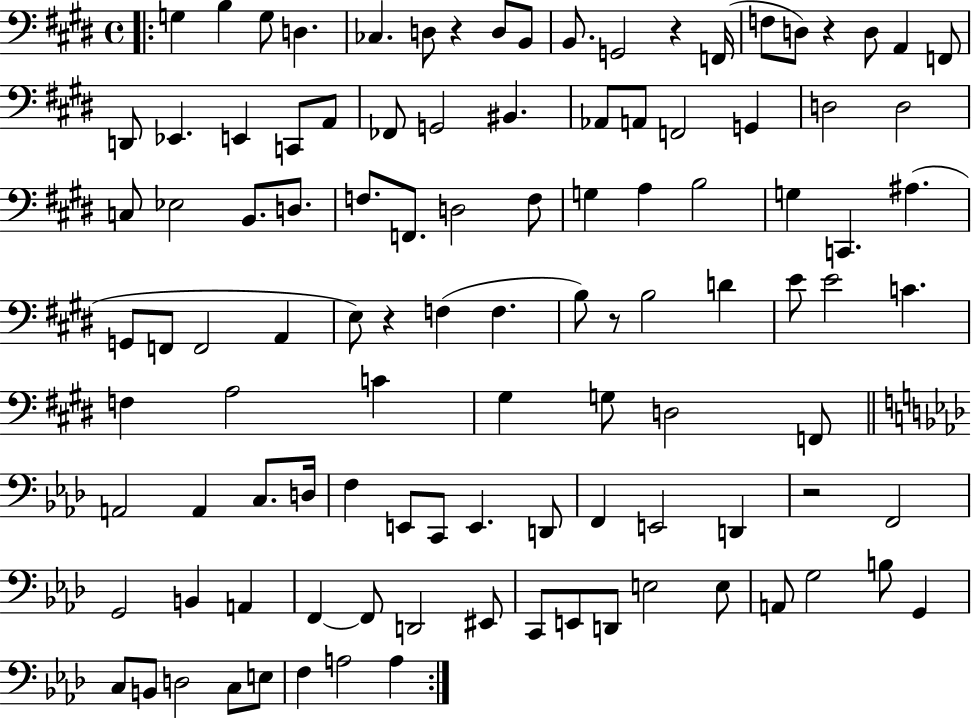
{
  \clef bass
  \time 4/4
  \defaultTimeSignature
  \key e \major
  \repeat volta 2 { \bar ".|:" g4 b4 g8 d4. | ces4. d8 r4 d8 b,8 | b,8. g,2 r4 f,16( | f8 d8) r4 d8 a,4 f,8 | \break d,8 ees,4. e,4 c,8 a,8 | fes,8 g,2 bis,4. | aes,8 a,8 f,2 g,4 | d2 d2 | \break c8 ees2 b,8. d8. | f8. f,8. d2 f8 | g4 a4 b2 | g4 c,4. ais4.( | \break g,8 f,8 f,2 a,4 | e8) r4 f4( f4. | b8) r8 b2 d'4 | e'8 e'2 c'4. | \break f4 a2 c'4 | gis4 g8 d2 f,8 | \bar "||" \break \key f \minor a,2 a,4 c8. d16 | f4 e,8 c,8 e,4. d,8 | f,4 e,2 d,4 | r2 f,2 | \break g,2 b,4 a,4 | f,4~ f,8 d,2 eis,8 | c,8 e,8 d,8 e2 e8 | a,8 g2 b8 g,4 | \break c8 b,8 d2 c8 e8 | f4 a2 a4 | }
}